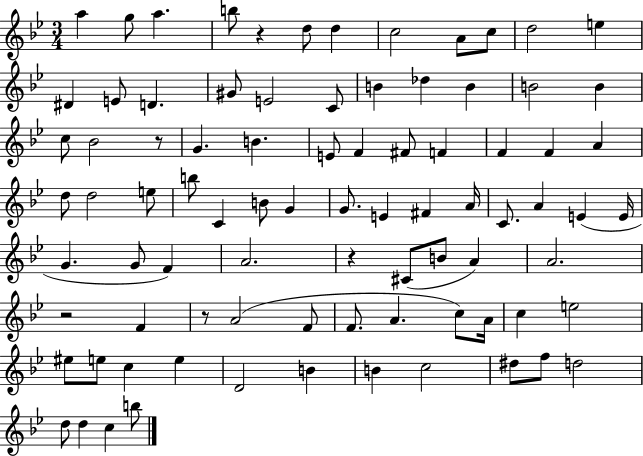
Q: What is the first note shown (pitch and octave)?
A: A5